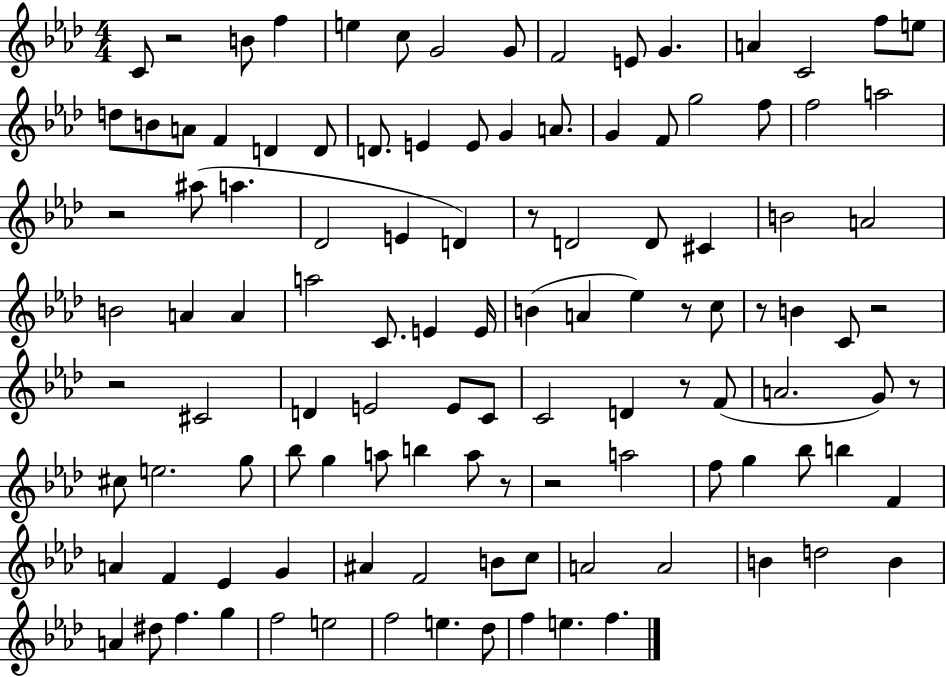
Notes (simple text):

C4/e R/h B4/e F5/q E5/q C5/e G4/h G4/e F4/h E4/e G4/q. A4/q C4/h F5/e E5/e D5/e B4/e A4/e F4/q D4/q D4/e D4/e. E4/q E4/e G4/q A4/e. G4/q F4/e G5/h F5/e F5/h A5/h R/h A#5/e A5/q. Db4/h E4/q D4/q R/e D4/h D4/e C#4/q B4/h A4/h B4/h A4/q A4/q A5/h C4/e. E4/q E4/s B4/q A4/q Eb5/q R/e C5/e R/e B4/q C4/e R/h R/h C#4/h D4/q E4/h E4/e C4/e C4/h D4/q R/e F4/e A4/h. G4/e R/e C#5/e E5/h. G5/e Bb5/e G5/q A5/e B5/q A5/e R/e R/h A5/h F5/e G5/q Bb5/e B5/q F4/q A4/q F4/q Eb4/q G4/q A#4/q F4/h B4/e C5/e A4/h A4/h B4/q D5/h B4/q A4/q D#5/e F5/q. G5/q F5/h E5/h F5/h E5/q. Db5/e F5/q E5/q. F5/q.